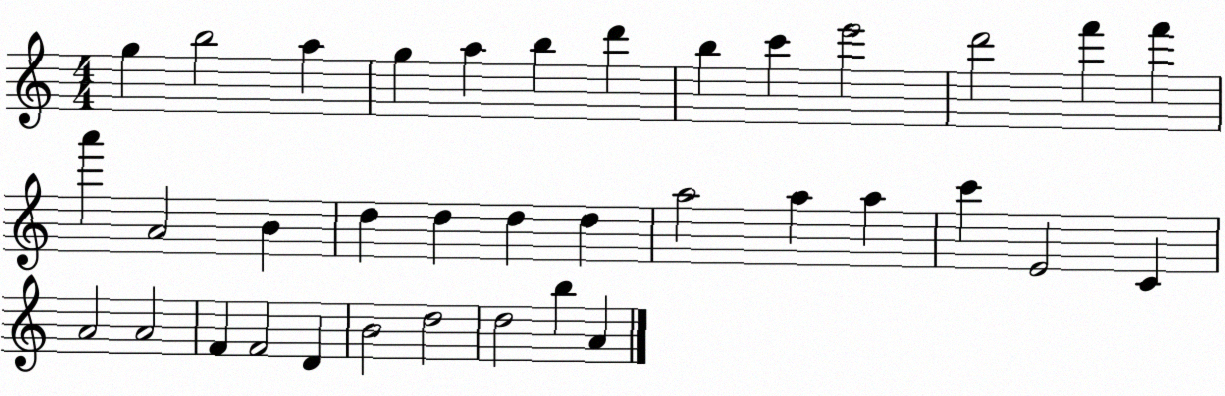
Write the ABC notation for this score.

X:1
T:
M:4/4
L:1/8
K:C
g2 b4 a2 | g2 a2 b2 d'2 | b2 c'2 e'4 | d'4 f'2 f'2 |
a'2 A4 B2 | d2 d2 d2 d2 | a4 a2 a2 | c'2 E4 C2 |
A4 A4 | F2 F4 D2 | B4 d4 | d4 b2 A2 |]